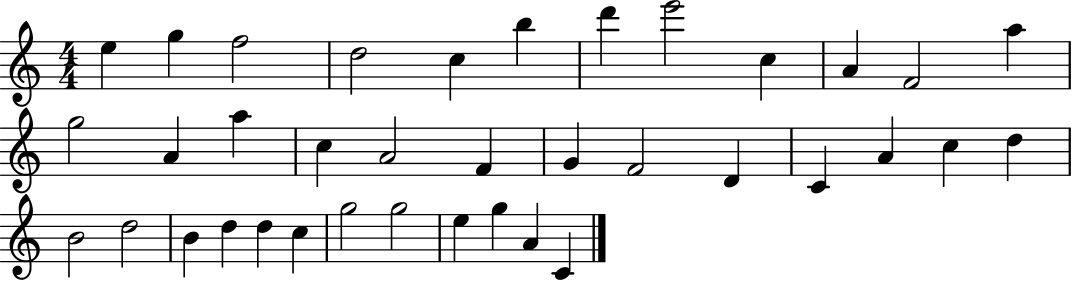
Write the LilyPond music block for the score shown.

{
  \clef treble
  \numericTimeSignature
  \time 4/4
  \key c \major
  e''4 g''4 f''2 | d''2 c''4 b''4 | d'''4 e'''2 c''4 | a'4 f'2 a''4 | \break g''2 a'4 a''4 | c''4 a'2 f'4 | g'4 f'2 d'4 | c'4 a'4 c''4 d''4 | \break b'2 d''2 | b'4 d''4 d''4 c''4 | g''2 g''2 | e''4 g''4 a'4 c'4 | \break \bar "|."
}